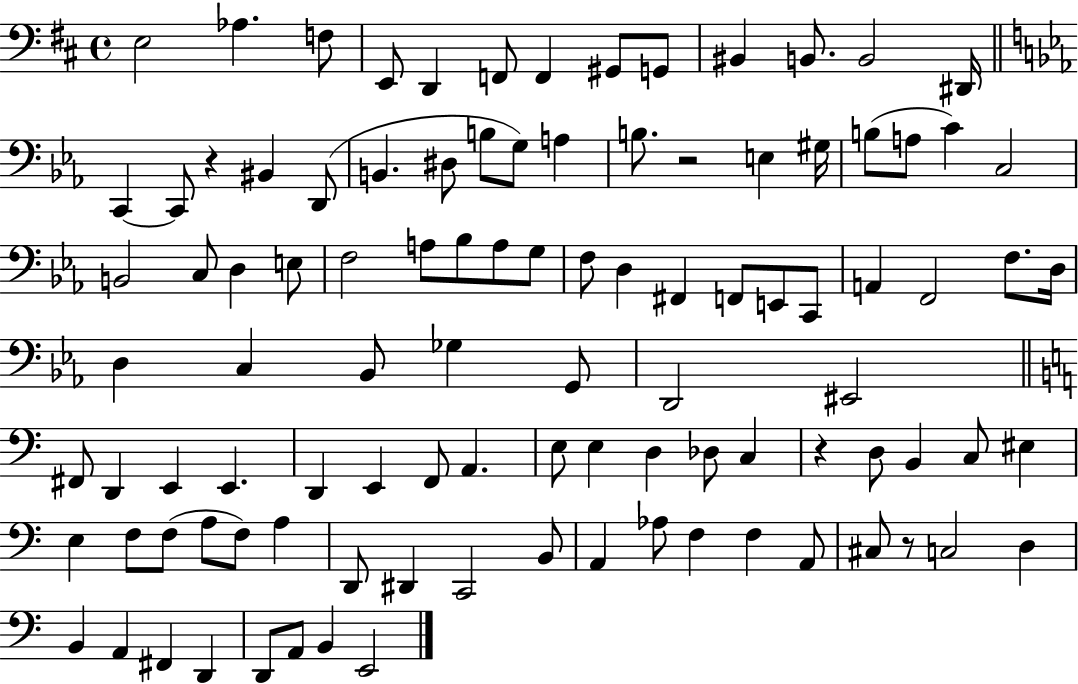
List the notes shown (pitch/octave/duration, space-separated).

E3/h Ab3/q. F3/e E2/e D2/q F2/e F2/q G#2/e G2/e B#2/q B2/e. B2/h D#2/s C2/q C2/e R/q B#2/q D2/e B2/q. D#3/e B3/e G3/e A3/q B3/e. R/h E3/q G#3/s B3/e A3/e C4/q C3/h B2/h C3/e D3/q E3/e F3/h A3/e Bb3/e A3/e G3/e F3/e D3/q F#2/q F2/e E2/e C2/e A2/q F2/h F3/e. D3/s D3/q C3/q Bb2/e Gb3/q G2/e D2/h E#2/h F#2/e D2/q E2/q E2/q. D2/q E2/q F2/e A2/q. E3/e E3/q D3/q Db3/e C3/q R/q D3/e B2/q C3/e E#3/q E3/q F3/e F3/e A3/e F3/e A3/q D2/e D#2/q C2/h B2/e A2/q Ab3/e F3/q F3/q A2/e C#3/e R/e C3/h D3/q B2/q A2/q F#2/q D2/q D2/e A2/e B2/q E2/h